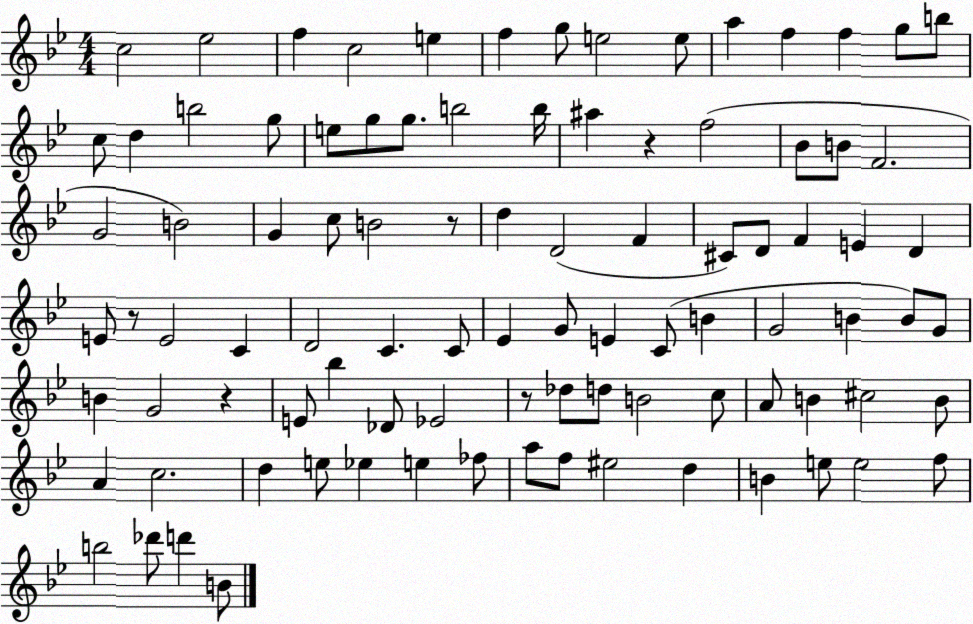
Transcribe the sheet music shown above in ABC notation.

X:1
T:
M:4/4
L:1/8
K:Bb
c4 e4 | f2 c4 =e2 | f2 g =e4 =e | a2 f2 f2 g =b |
c d2 =b4 g | =e g g3/2 =b4 =b/2 | ^a2 z2 (f4 | B =B F6 |
G4 =B4) | G2 c =B4 z | d2 (D4 F2 | ^C) D F2 =E2 D2 |
=E z =E4 C2 | D4 C3 C | E2 G =E2 (C =B2 | G4 =B2 =B) G |
=B2 G4 z2 | =E b2 _D _E4 | z _d =d =B4 c | A =B2 ^c4 =B |
A2 c6 | d2 =e _e2 =e2 _f | a f ^e4 d2 | =B2 =e =e4 f |
=b4 _d' =d'2 =B |]